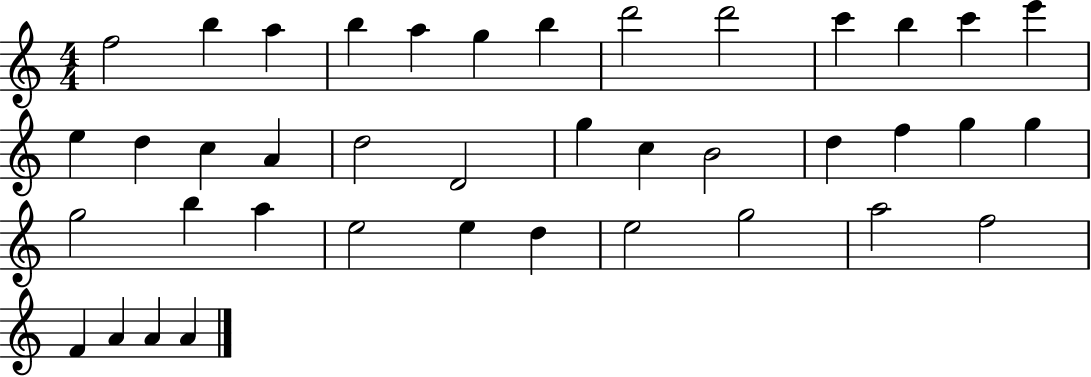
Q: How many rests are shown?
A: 0